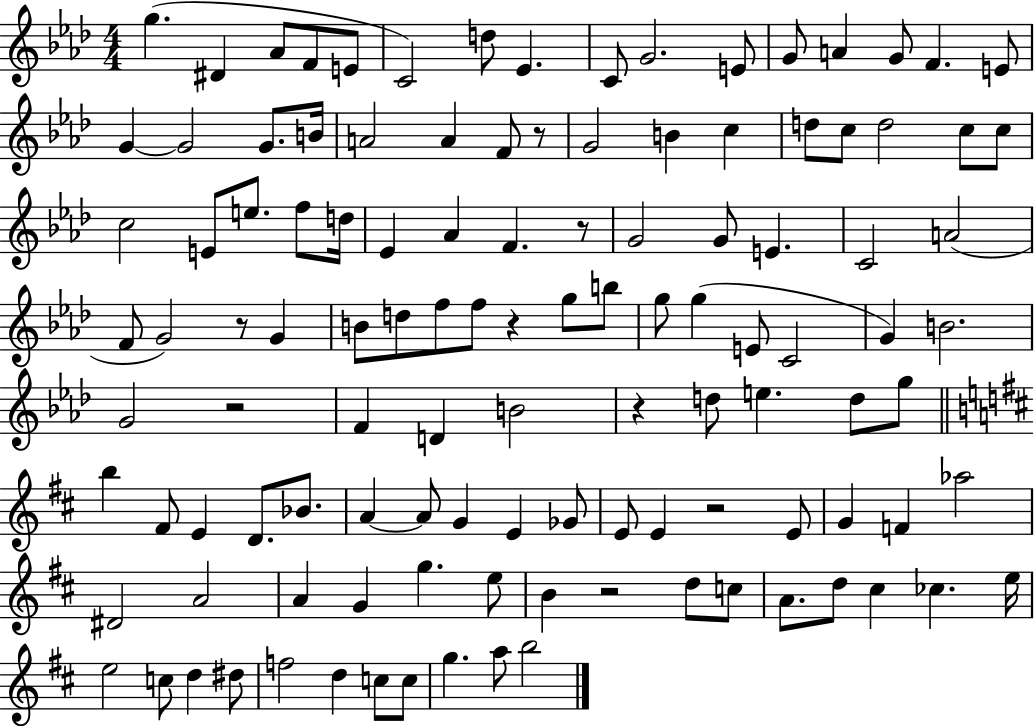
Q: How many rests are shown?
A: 8